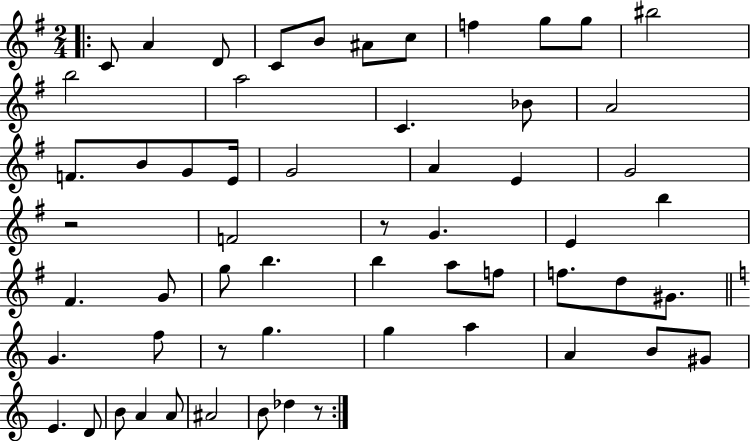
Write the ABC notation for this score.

X:1
T:
M:2/4
L:1/8
K:G
|: C A2 D | C B ^A c | =f2 g g | ^b4 |
b4 | a4 | C3 _B | A4 |
=F3/2 B G E/2 | G4 | A2 E2 | G4 |
z4 | =F4 | z G3 | E2 b2 |
F3 G | g b3 | b2 a =f | =f3/2 d ^G3/2 ||
K:C
G3 f | z g3 | g2 a2 | A2 B ^G |
E3 D | B A2 A | ^A4 | B _d2 z :|